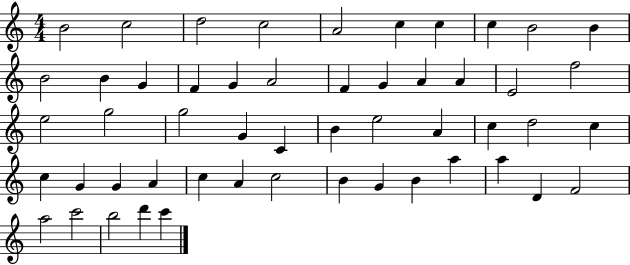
B4/h C5/h D5/h C5/h A4/h C5/q C5/q C5/q B4/h B4/q B4/h B4/q G4/q F4/q G4/q A4/h F4/q G4/q A4/q A4/q E4/h F5/h E5/h G5/h G5/h G4/q C4/q B4/q E5/h A4/q C5/q D5/h C5/q C5/q G4/q G4/q A4/q C5/q A4/q C5/h B4/q G4/q B4/q A5/q A5/q D4/q F4/h A5/h C6/h B5/h D6/q C6/q